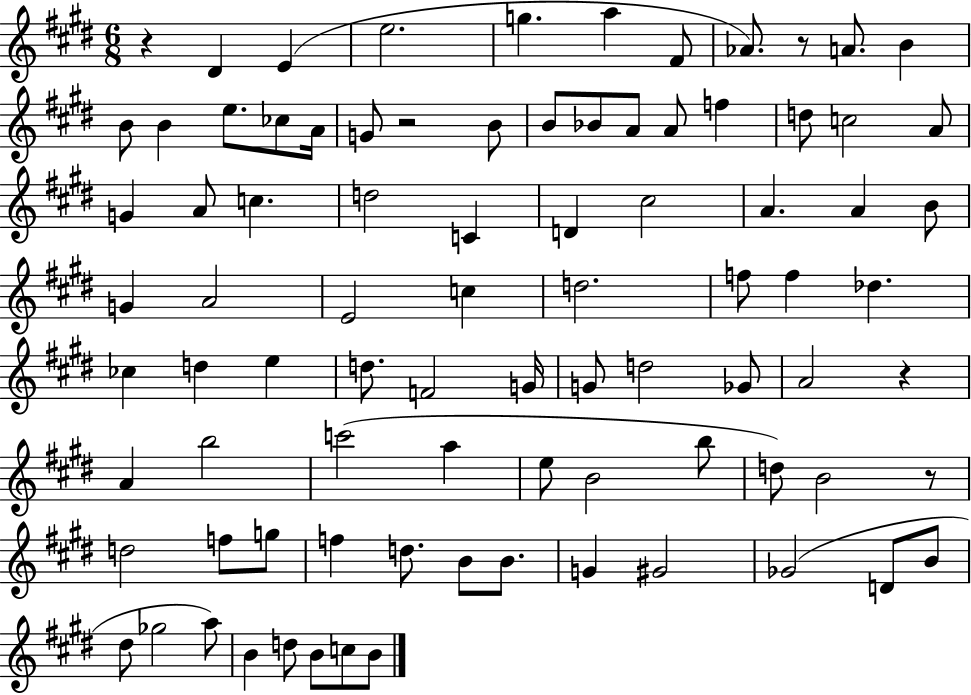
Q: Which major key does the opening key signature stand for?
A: E major